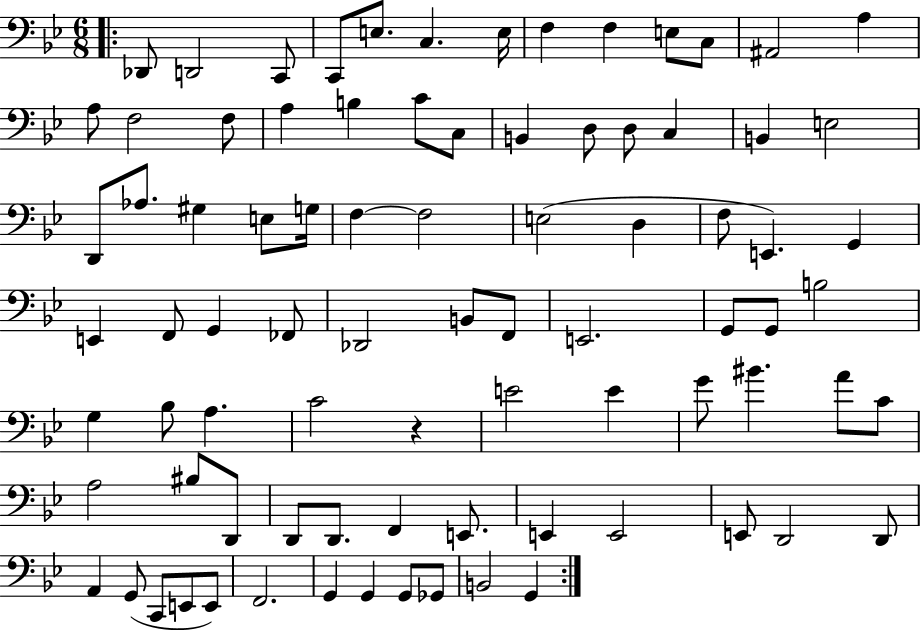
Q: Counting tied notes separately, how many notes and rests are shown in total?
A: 84